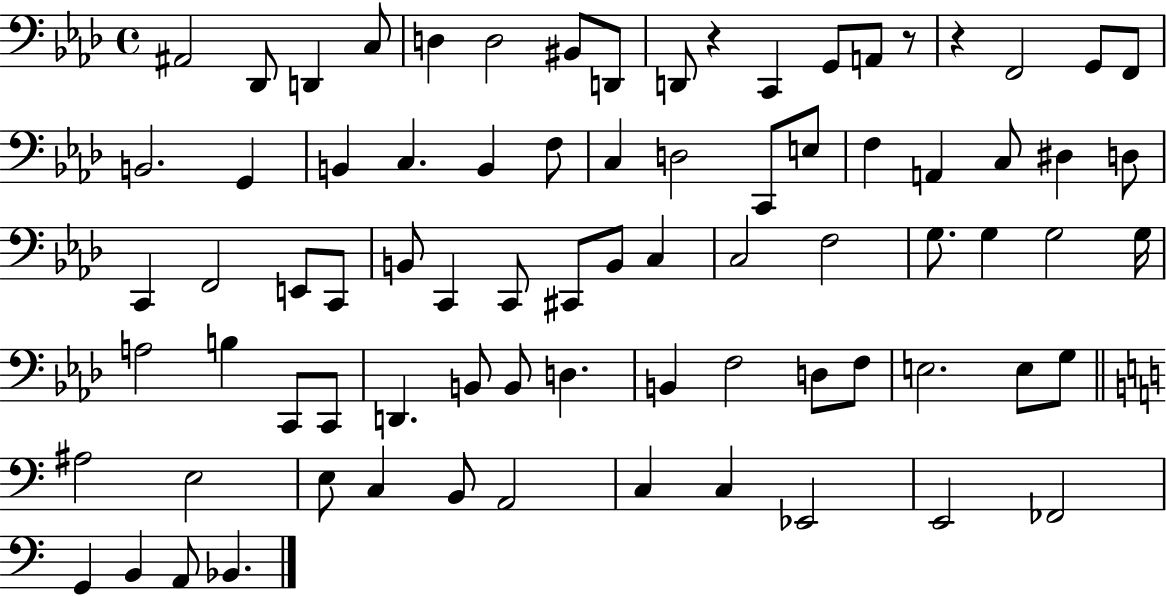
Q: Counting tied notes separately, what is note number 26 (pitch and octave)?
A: F3